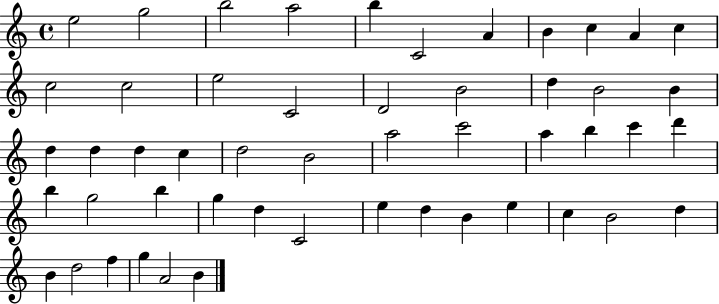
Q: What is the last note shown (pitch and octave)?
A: B4